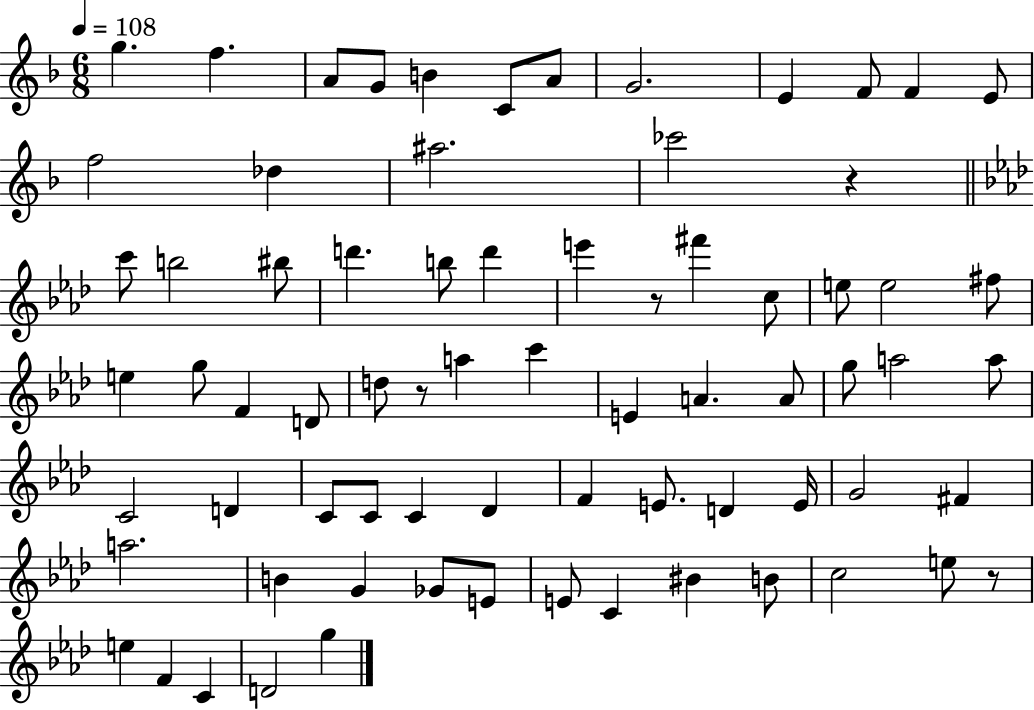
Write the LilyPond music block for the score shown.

{
  \clef treble
  \numericTimeSignature
  \time 6/8
  \key f \major
  \tempo 4 = 108
  g''4. f''4. | a'8 g'8 b'4 c'8 a'8 | g'2. | e'4 f'8 f'4 e'8 | \break f''2 des''4 | ais''2. | ces'''2 r4 | \bar "||" \break \key aes \major c'''8 b''2 bis''8 | d'''4. b''8 d'''4 | e'''4 r8 fis'''4 c''8 | e''8 e''2 fis''8 | \break e''4 g''8 f'4 d'8 | d''8 r8 a''4 c'''4 | e'4 a'4. a'8 | g''8 a''2 a''8 | \break c'2 d'4 | c'8 c'8 c'4 des'4 | f'4 e'8. d'4 e'16 | g'2 fis'4 | \break a''2. | b'4 g'4 ges'8 e'8 | e'8 c'4 bis'4 b'8 | c''2 e''8 r8 | \break e''4 f'4 c'4 | d'2 g''4 | \bar "|."
}